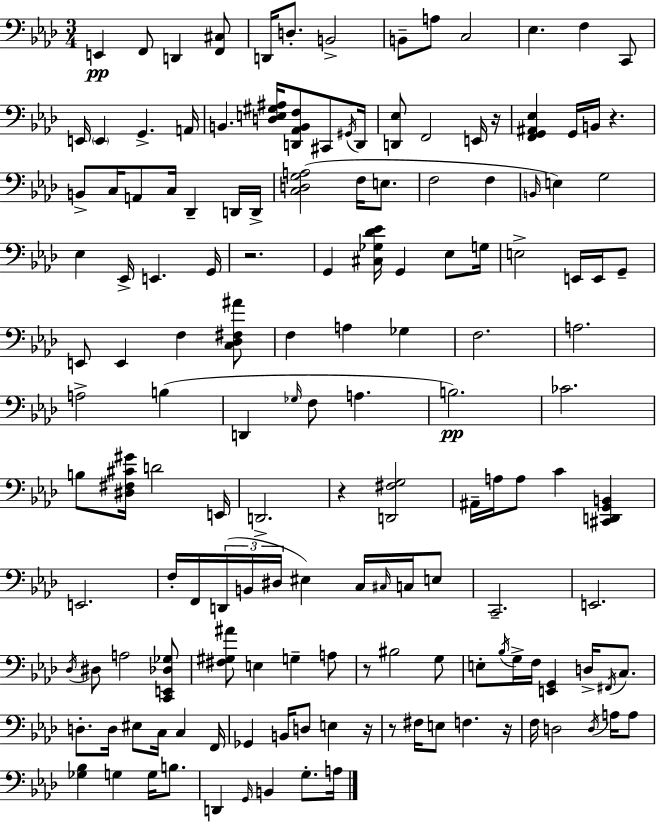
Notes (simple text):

E2/q F2/e D2/q [F2,C#3]/e D2/s D3/e. B2/h B2/e A3/e C3/h Eb3/q. F3/q C2/e E2/s E2/q G2/q. A2/s B2/q. [D3,E3,G#3,A#3]/s [D2,Ab2,B2,F3]/e C#2/e {G#2/s} D2/s [D2,Eb3]/e F2/h E2/s R/s [F2,G2,A#2,Eb3]/q G2/s B2/s R/q. B2/e C3/s A2/e C3/s Db2/q D2/s D2/s [C3,D3,G3,A3]/h F3/s E3/e. F3/h F3/q {B2/s} E3/q G3/h Eb3/q Eb2/s E2/q. G2/s R/h. G2/q [C#3,Gb3,Db4,Eb4]/s G2/q Eb3/e G3/s E3/h E2/s E2/s G2/e E2/e E2/q F3/q [C3,Db3,F#3,A#4]/e F3/q A3/q Gb3/q F3/h. A3/h. A3/h B3/q D2/q {Gb3/s} F3/e A3/q. B3/h. Cb4/h. B3/e [D#3,F#3,C#4,G#4]/s D4/h E2/s D2/h. R/q [D2,F#3,G3]/h A#2/s A3/s A3/e C4/q [C#2,D2,G2,B2]/q E2/h. F3/s F2/s 3(D2/s B2/s D#3/s) E#3/q C3/s {C#3/s} C3/s E3/e C2/h. E2/h. {Db3/s} D#3/e A3/h [C2,E2,Db3,Gb3]/e [F#3,G#3,A#4]/e E3/q G3/q A3/e R/e B#3/h G3/e E3/e {Bb3/s} G3/s F3/s [E2,G2]/q D3/s {F#2/s} C3/e. D3/e. D3/s E#3/e C3/s C3/q F2/s Gb2/q B2/s D3/e E3/q R/s R/e F#3/s E3/e F3/q. R/s F3/s D3/h {D3/s} A3/s A3/e [Gb3,Bb3]/q G3/q G3/s B3/e. D2/q {G2/s} B2/q G3/e. A3/s